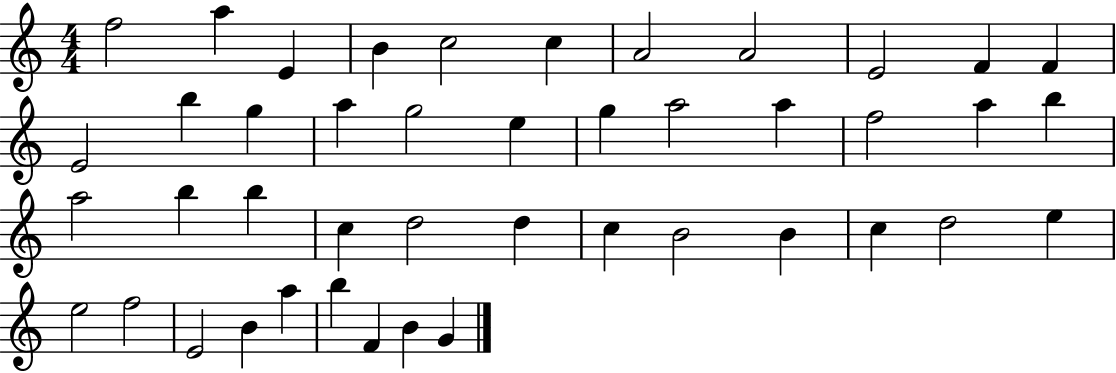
F5/h A5/q E4/q B4/q C5/h C5/q A4/h A4/h E4/h F4/q F4/q E4/h B5/q G5/q A5/q G5/h E5/q G5/q A5/h A5/q F5/h A5/q B5/q A5/h B5/q B5/q C5/q D5/h D5/q C5/q B4/h B4/q C5/q D5/h E5/q E5/h F5/h E4/h B4/q A5/q B5/q F4/q B4/q G4/q